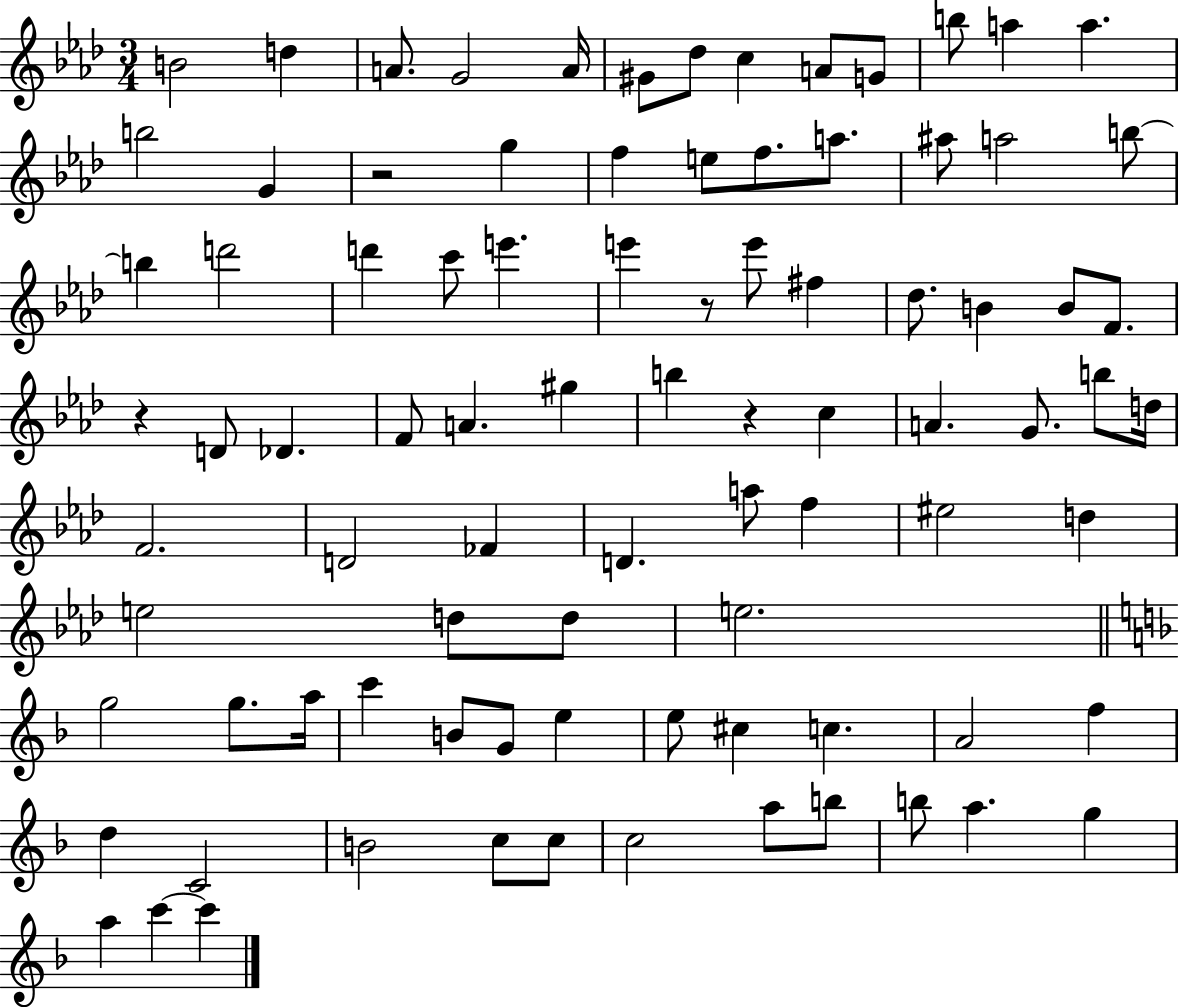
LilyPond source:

{
  \clef treble
  \numericTimeSignature
  \time 3/4
  \key aes \major
  b'2 d''4 | a'8. g'2 a'16 | gis'8 des''8 c''4 a'8 g'8 | b''8 a''4 a''4. | \break b''2 g'4 | r2 g''4 | f''4 e''8 f''8. a''8. | ais''8 a''2 b''8~ | \break b''4 d'''2 | d'''4 c'''8 e'''4. | e'''4 r8 e'''8 fis''4 | des''8. b'4 b'8 f'8. | \break r4 d'8 des'4. | f'8 a'4. gis''4 | b''4 r4 c''4 | a'4. g'8. b''8 d''16 | \break f'2. | d'2 fes'4 | d'4. a''8 f''4 | eis''2 d''4 | \break e''2 d''8 d''8 | e''2. | \bar "||" \break \key f \major g''2 g''8. a''16 | c'''4 b'8 g'8 e''4 | e''8 cis''4 c''4. | a'2 f''4 | \break d''4 c'2 | b'2 c''8 c''8 | c''2 a''8 b''8 | b''8 a''4. g''4 | \break a''4 c'''4~ c'''4 | \bar "|."
}